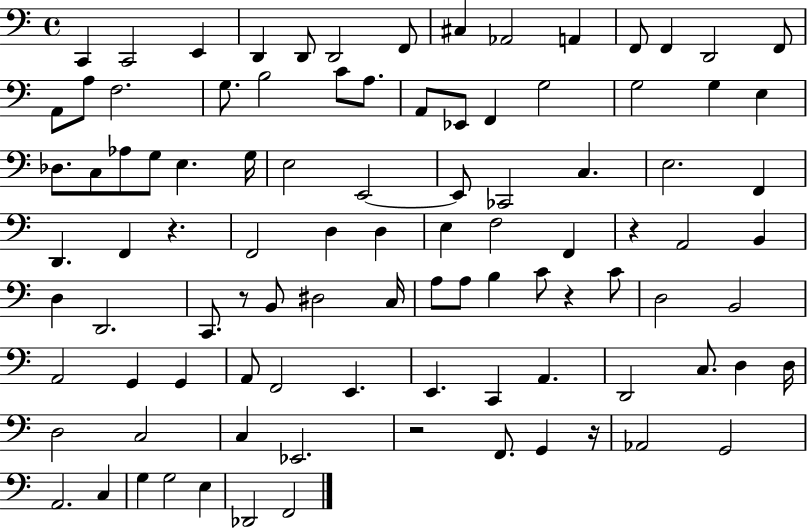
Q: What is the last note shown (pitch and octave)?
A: F2